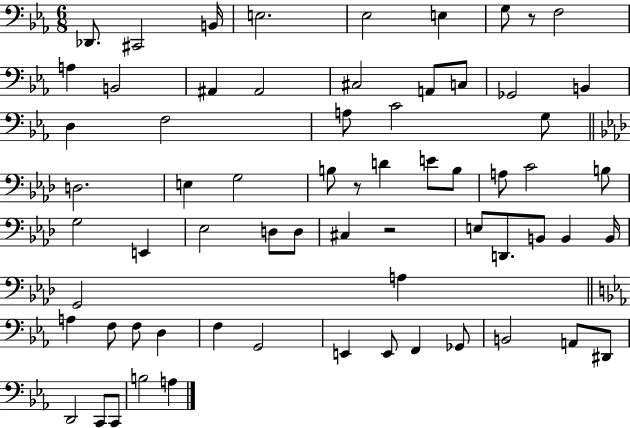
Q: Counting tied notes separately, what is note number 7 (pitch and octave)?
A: G3